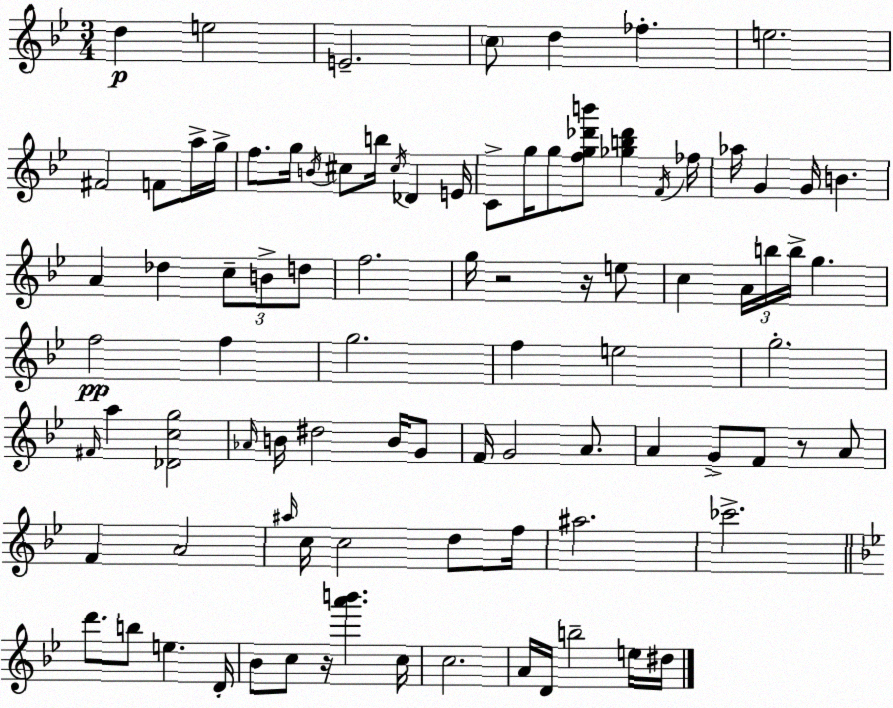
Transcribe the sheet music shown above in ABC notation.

X:1
T:
M:3/4
L:1/8
K:Bb
!p!d2 =e4 | !tenuto!=E6 | c d2 ._f3 | =e6 |
^F4 =F !accent!a/2 !accent!g/2 | f3/2 g/2 {/=B/2} ^c =b/2 {/^c/2} _D2 =E/2 | !accent!C g/2 g [fg_d'=b'] [_g=b_d']2 {/F/2} _f/2 | _a/2 G2 G/2 =B3 |
A2 _d2 (3!tenuto!c !accent!=B =d | f6 | g/2 z4 z/2 =e | c2 (3A/2 =b/2 !accent!=b/2 g3 |
!pp!f4 f2 | g6 | f2 =e4 | .g6 |
{^F/2} a2 [_Dcg]4 | {_A/2} =B/2 ^d4 =B/2 G | F/2 G4 A3/2 | A2 !accent!G F z A |
F2 A4 | {^a/2} c/2 c4 d f/2 | ^a6 | !accent!_c'6 ||
K:Bb
d'3/2 =b =e3 .D/2 | B c z/2 [a'=b']3 c/2 | c6 | A/2 D/2 !tenuto!=b4 =e/2 ^d/2 |]